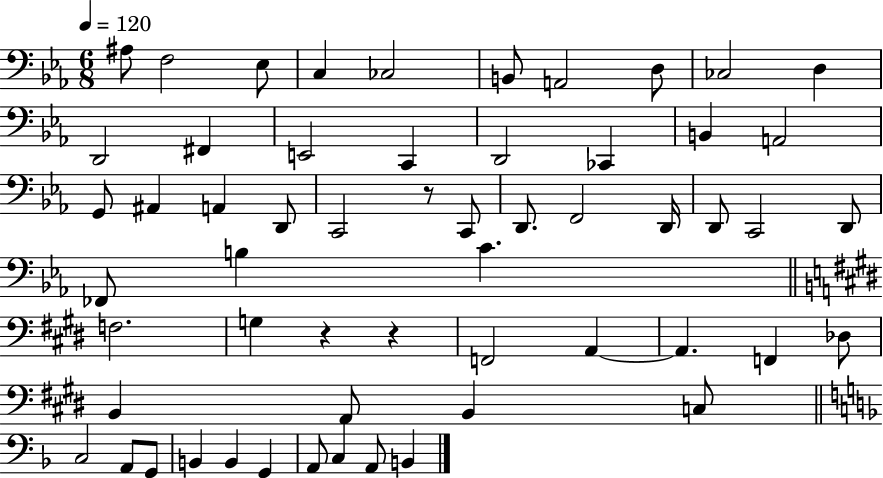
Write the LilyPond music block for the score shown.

{
  \clef bass
  \numericTimeSignature
  \time 6/8
  \key ees \major
  \tempo 4 = 120
  ais8 f2 ees8 | c4 ces2 | b,8 a,2 d8 | ces2 d4 | \break d,2 fis,4 | e,2 c,4 | d,2 ces,4 | b,4 a,2 | \break g,8 ais,4 a,4 d,8 | c,2 r8 c,8 | d,8. f,2 d,16 | d,8 c,2 d,8 | \break fes,8 b4 c'4. | \bar "||" \break \key e \major f2. | g4 r4 r4 | f,2 a,4~ | a,4. f,4 des8 | \break b,4 a,8 b,4 c8 | \bar "||" \break \key f \major c2 a,8 g,8 | b,4 b,4 g,4 | a,8 c4 a,8 b,4 | \bar "|."
}